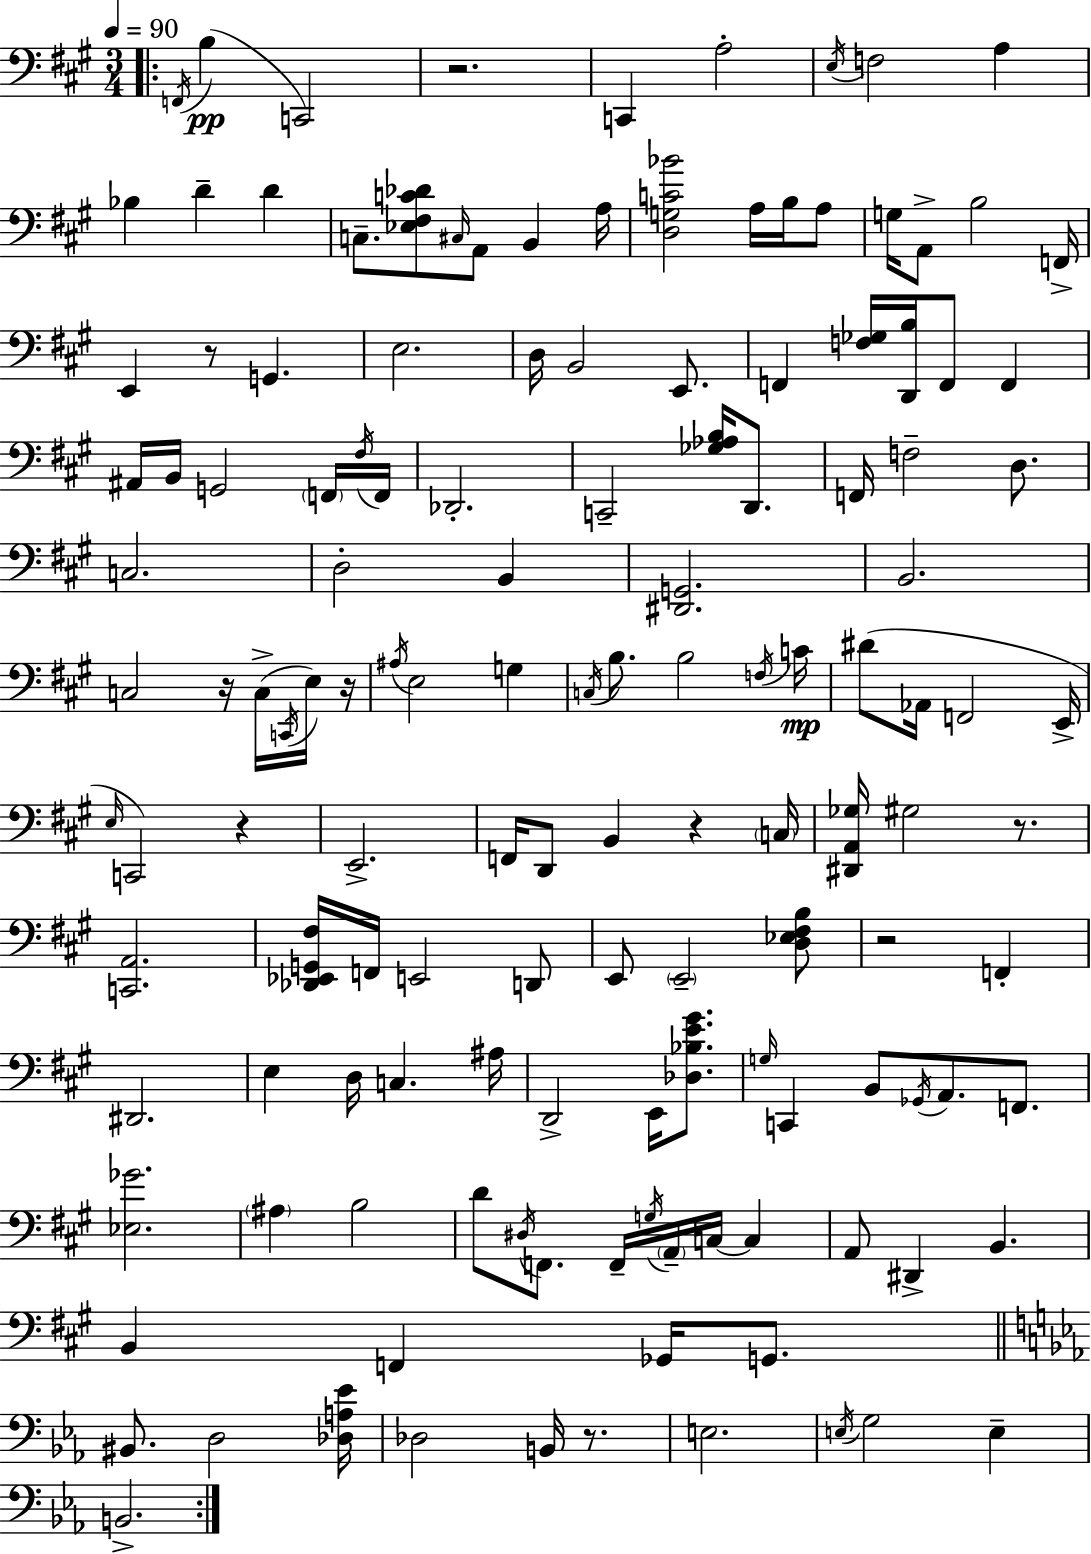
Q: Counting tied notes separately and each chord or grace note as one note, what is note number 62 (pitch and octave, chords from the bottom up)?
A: C3